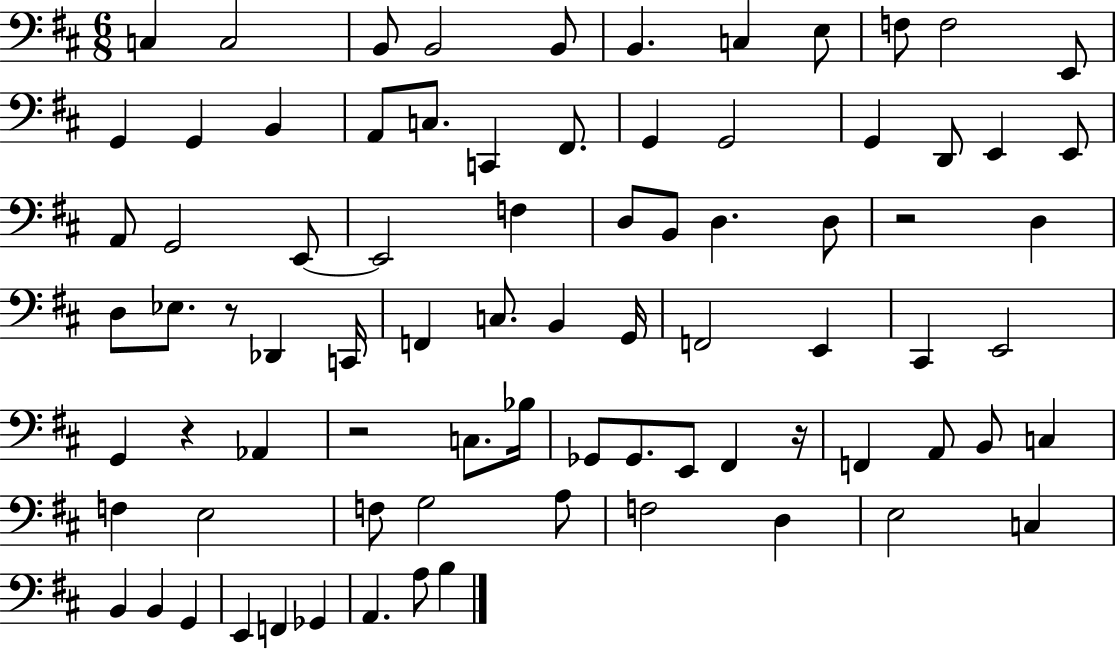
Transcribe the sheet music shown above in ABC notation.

X:1
T:
M:6/8
L:1/8
K:D clef=bass
=C,2 =C,4 | B,, B,,4 B,, | B,,3 =C,2 E, | =F, =F,4 E,, |
G,,2 G,,2 B,,2 | A,, =C,3/2 =C,,2 F,,3/2 | G,,2 G,,4 | G,,2 D,, E,,2 E,, |
A,, G,,4 E,,- | E,,4 =F,2 | D, B,, D,3 D, | z4 D,2 |
D, _E,3/2 z _D,,2 =C,,/2 | =F,,2 =C,3/2 B,,2 G,,/2 | =F,,4 E,,2 | C,,2 E,,4 |
G,,2 z2 _A,,2 | z4 =C,3/2 _B,/2 | _G,, _G,,3/2 E,, F,,2 z/2 | =F,,2 A,, B,, =C,2 |
=F,2 E,4 | =F, G,4 A, | =F,4 D,2 | E,4 =C,2 |
B,,2 B,,2 G,,2 | E,,2 =F,,2 _G,,2 | A,,3 A, B,2 |]